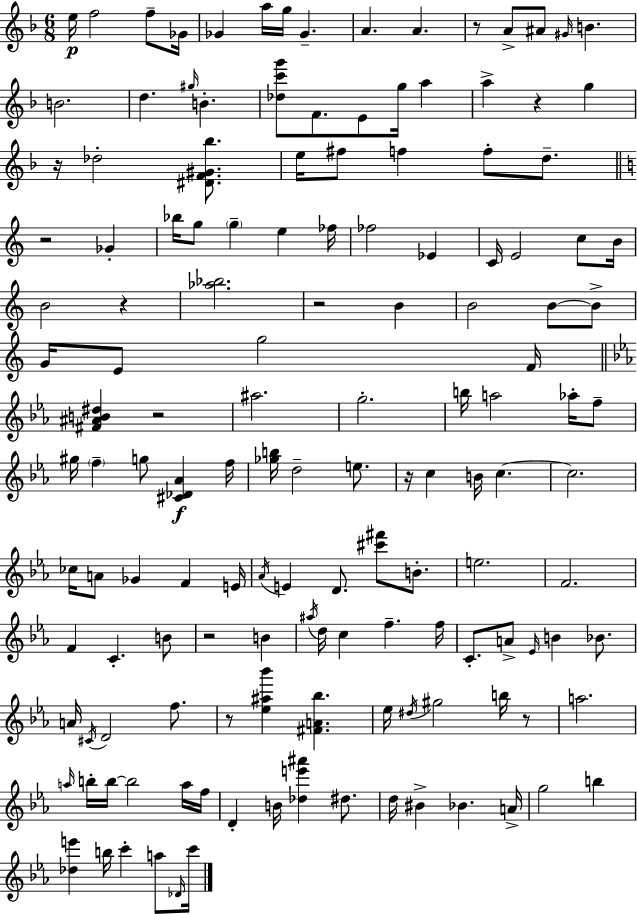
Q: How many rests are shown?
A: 11